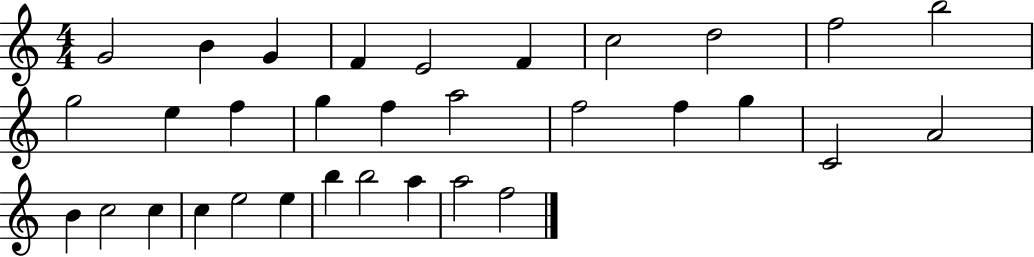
G4/h B4/q G4/q F4/q E4/h F4/q C5/h D5/h F5/h B5/h G5/h E5/q F5/q G5/q F5/q A5/h F5/h F5/q G5/q C4/h A4/h B4/q C5/h C5/q C5/q E5/h E5/q B5/q B5/h A5/q A5/h F5/h